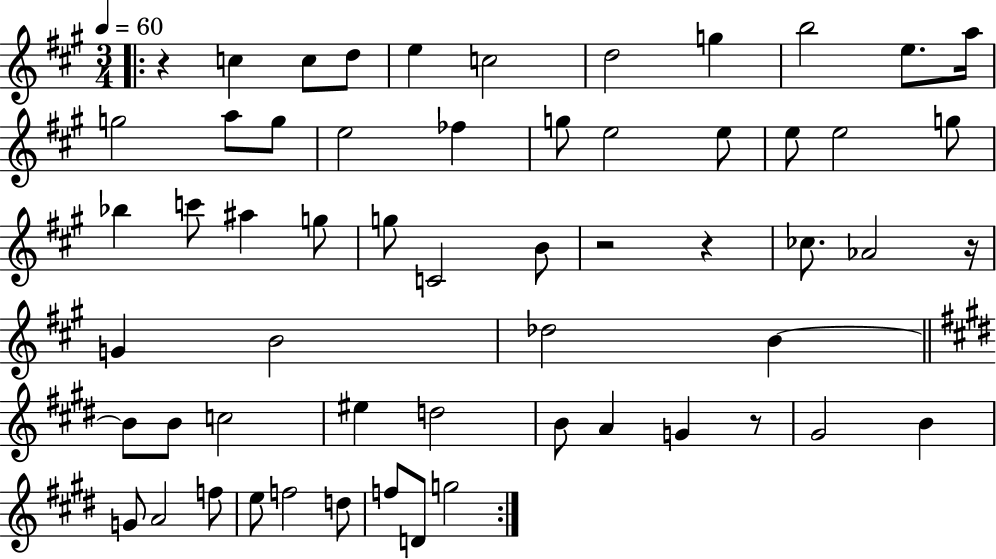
R/q C5/q C5/e D5/e E5/q C5/h D5/h G5/q B5/h E5/e. A5/s G5/h A5/e G5/e E5/h Fb5/q G5/e E5/h E5/e E5/e E5/h G5/e Bb5/q C6/e A#5/q G5/e G5/e C4/h B4/e R/h R/q Cb5/e. Ab4/h R/s G4/q B4/h Db5/h B4/q B4/e B4/e C5/h E#5/q D5/h B4/e A4/q G4/q R/e G#4/h B4/q G4/e A4/h F5/e E5/e F5/h D5/e F5/e D4/e G5/h